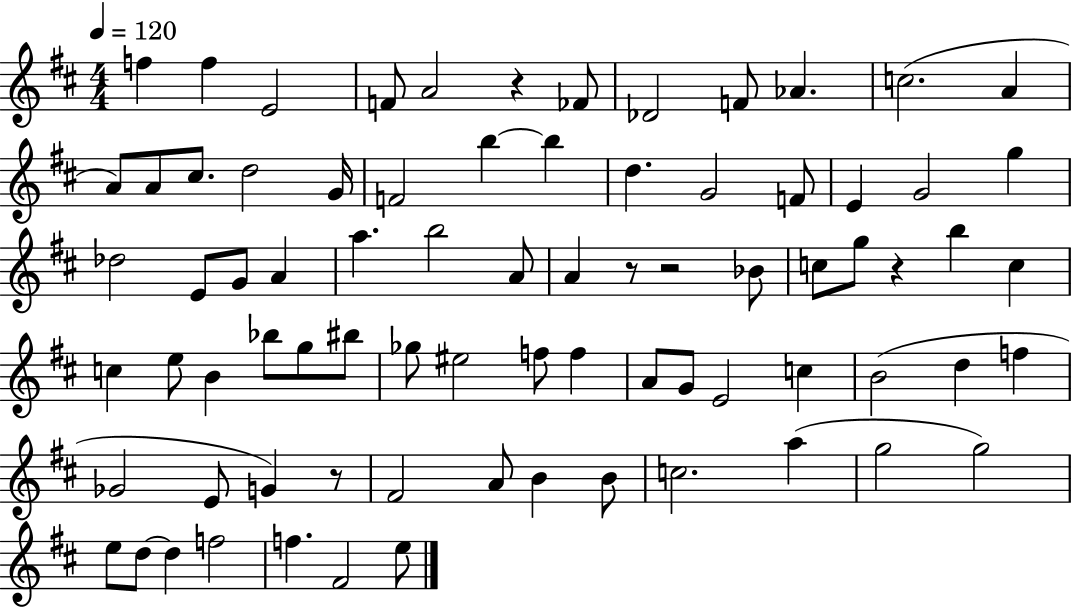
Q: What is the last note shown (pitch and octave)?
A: E5